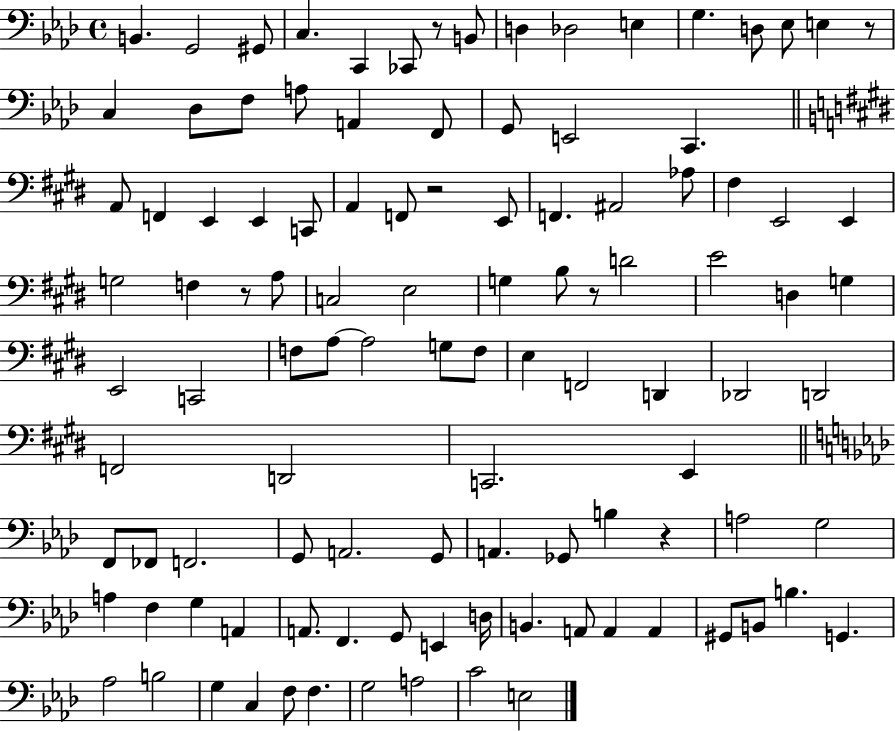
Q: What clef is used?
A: bass